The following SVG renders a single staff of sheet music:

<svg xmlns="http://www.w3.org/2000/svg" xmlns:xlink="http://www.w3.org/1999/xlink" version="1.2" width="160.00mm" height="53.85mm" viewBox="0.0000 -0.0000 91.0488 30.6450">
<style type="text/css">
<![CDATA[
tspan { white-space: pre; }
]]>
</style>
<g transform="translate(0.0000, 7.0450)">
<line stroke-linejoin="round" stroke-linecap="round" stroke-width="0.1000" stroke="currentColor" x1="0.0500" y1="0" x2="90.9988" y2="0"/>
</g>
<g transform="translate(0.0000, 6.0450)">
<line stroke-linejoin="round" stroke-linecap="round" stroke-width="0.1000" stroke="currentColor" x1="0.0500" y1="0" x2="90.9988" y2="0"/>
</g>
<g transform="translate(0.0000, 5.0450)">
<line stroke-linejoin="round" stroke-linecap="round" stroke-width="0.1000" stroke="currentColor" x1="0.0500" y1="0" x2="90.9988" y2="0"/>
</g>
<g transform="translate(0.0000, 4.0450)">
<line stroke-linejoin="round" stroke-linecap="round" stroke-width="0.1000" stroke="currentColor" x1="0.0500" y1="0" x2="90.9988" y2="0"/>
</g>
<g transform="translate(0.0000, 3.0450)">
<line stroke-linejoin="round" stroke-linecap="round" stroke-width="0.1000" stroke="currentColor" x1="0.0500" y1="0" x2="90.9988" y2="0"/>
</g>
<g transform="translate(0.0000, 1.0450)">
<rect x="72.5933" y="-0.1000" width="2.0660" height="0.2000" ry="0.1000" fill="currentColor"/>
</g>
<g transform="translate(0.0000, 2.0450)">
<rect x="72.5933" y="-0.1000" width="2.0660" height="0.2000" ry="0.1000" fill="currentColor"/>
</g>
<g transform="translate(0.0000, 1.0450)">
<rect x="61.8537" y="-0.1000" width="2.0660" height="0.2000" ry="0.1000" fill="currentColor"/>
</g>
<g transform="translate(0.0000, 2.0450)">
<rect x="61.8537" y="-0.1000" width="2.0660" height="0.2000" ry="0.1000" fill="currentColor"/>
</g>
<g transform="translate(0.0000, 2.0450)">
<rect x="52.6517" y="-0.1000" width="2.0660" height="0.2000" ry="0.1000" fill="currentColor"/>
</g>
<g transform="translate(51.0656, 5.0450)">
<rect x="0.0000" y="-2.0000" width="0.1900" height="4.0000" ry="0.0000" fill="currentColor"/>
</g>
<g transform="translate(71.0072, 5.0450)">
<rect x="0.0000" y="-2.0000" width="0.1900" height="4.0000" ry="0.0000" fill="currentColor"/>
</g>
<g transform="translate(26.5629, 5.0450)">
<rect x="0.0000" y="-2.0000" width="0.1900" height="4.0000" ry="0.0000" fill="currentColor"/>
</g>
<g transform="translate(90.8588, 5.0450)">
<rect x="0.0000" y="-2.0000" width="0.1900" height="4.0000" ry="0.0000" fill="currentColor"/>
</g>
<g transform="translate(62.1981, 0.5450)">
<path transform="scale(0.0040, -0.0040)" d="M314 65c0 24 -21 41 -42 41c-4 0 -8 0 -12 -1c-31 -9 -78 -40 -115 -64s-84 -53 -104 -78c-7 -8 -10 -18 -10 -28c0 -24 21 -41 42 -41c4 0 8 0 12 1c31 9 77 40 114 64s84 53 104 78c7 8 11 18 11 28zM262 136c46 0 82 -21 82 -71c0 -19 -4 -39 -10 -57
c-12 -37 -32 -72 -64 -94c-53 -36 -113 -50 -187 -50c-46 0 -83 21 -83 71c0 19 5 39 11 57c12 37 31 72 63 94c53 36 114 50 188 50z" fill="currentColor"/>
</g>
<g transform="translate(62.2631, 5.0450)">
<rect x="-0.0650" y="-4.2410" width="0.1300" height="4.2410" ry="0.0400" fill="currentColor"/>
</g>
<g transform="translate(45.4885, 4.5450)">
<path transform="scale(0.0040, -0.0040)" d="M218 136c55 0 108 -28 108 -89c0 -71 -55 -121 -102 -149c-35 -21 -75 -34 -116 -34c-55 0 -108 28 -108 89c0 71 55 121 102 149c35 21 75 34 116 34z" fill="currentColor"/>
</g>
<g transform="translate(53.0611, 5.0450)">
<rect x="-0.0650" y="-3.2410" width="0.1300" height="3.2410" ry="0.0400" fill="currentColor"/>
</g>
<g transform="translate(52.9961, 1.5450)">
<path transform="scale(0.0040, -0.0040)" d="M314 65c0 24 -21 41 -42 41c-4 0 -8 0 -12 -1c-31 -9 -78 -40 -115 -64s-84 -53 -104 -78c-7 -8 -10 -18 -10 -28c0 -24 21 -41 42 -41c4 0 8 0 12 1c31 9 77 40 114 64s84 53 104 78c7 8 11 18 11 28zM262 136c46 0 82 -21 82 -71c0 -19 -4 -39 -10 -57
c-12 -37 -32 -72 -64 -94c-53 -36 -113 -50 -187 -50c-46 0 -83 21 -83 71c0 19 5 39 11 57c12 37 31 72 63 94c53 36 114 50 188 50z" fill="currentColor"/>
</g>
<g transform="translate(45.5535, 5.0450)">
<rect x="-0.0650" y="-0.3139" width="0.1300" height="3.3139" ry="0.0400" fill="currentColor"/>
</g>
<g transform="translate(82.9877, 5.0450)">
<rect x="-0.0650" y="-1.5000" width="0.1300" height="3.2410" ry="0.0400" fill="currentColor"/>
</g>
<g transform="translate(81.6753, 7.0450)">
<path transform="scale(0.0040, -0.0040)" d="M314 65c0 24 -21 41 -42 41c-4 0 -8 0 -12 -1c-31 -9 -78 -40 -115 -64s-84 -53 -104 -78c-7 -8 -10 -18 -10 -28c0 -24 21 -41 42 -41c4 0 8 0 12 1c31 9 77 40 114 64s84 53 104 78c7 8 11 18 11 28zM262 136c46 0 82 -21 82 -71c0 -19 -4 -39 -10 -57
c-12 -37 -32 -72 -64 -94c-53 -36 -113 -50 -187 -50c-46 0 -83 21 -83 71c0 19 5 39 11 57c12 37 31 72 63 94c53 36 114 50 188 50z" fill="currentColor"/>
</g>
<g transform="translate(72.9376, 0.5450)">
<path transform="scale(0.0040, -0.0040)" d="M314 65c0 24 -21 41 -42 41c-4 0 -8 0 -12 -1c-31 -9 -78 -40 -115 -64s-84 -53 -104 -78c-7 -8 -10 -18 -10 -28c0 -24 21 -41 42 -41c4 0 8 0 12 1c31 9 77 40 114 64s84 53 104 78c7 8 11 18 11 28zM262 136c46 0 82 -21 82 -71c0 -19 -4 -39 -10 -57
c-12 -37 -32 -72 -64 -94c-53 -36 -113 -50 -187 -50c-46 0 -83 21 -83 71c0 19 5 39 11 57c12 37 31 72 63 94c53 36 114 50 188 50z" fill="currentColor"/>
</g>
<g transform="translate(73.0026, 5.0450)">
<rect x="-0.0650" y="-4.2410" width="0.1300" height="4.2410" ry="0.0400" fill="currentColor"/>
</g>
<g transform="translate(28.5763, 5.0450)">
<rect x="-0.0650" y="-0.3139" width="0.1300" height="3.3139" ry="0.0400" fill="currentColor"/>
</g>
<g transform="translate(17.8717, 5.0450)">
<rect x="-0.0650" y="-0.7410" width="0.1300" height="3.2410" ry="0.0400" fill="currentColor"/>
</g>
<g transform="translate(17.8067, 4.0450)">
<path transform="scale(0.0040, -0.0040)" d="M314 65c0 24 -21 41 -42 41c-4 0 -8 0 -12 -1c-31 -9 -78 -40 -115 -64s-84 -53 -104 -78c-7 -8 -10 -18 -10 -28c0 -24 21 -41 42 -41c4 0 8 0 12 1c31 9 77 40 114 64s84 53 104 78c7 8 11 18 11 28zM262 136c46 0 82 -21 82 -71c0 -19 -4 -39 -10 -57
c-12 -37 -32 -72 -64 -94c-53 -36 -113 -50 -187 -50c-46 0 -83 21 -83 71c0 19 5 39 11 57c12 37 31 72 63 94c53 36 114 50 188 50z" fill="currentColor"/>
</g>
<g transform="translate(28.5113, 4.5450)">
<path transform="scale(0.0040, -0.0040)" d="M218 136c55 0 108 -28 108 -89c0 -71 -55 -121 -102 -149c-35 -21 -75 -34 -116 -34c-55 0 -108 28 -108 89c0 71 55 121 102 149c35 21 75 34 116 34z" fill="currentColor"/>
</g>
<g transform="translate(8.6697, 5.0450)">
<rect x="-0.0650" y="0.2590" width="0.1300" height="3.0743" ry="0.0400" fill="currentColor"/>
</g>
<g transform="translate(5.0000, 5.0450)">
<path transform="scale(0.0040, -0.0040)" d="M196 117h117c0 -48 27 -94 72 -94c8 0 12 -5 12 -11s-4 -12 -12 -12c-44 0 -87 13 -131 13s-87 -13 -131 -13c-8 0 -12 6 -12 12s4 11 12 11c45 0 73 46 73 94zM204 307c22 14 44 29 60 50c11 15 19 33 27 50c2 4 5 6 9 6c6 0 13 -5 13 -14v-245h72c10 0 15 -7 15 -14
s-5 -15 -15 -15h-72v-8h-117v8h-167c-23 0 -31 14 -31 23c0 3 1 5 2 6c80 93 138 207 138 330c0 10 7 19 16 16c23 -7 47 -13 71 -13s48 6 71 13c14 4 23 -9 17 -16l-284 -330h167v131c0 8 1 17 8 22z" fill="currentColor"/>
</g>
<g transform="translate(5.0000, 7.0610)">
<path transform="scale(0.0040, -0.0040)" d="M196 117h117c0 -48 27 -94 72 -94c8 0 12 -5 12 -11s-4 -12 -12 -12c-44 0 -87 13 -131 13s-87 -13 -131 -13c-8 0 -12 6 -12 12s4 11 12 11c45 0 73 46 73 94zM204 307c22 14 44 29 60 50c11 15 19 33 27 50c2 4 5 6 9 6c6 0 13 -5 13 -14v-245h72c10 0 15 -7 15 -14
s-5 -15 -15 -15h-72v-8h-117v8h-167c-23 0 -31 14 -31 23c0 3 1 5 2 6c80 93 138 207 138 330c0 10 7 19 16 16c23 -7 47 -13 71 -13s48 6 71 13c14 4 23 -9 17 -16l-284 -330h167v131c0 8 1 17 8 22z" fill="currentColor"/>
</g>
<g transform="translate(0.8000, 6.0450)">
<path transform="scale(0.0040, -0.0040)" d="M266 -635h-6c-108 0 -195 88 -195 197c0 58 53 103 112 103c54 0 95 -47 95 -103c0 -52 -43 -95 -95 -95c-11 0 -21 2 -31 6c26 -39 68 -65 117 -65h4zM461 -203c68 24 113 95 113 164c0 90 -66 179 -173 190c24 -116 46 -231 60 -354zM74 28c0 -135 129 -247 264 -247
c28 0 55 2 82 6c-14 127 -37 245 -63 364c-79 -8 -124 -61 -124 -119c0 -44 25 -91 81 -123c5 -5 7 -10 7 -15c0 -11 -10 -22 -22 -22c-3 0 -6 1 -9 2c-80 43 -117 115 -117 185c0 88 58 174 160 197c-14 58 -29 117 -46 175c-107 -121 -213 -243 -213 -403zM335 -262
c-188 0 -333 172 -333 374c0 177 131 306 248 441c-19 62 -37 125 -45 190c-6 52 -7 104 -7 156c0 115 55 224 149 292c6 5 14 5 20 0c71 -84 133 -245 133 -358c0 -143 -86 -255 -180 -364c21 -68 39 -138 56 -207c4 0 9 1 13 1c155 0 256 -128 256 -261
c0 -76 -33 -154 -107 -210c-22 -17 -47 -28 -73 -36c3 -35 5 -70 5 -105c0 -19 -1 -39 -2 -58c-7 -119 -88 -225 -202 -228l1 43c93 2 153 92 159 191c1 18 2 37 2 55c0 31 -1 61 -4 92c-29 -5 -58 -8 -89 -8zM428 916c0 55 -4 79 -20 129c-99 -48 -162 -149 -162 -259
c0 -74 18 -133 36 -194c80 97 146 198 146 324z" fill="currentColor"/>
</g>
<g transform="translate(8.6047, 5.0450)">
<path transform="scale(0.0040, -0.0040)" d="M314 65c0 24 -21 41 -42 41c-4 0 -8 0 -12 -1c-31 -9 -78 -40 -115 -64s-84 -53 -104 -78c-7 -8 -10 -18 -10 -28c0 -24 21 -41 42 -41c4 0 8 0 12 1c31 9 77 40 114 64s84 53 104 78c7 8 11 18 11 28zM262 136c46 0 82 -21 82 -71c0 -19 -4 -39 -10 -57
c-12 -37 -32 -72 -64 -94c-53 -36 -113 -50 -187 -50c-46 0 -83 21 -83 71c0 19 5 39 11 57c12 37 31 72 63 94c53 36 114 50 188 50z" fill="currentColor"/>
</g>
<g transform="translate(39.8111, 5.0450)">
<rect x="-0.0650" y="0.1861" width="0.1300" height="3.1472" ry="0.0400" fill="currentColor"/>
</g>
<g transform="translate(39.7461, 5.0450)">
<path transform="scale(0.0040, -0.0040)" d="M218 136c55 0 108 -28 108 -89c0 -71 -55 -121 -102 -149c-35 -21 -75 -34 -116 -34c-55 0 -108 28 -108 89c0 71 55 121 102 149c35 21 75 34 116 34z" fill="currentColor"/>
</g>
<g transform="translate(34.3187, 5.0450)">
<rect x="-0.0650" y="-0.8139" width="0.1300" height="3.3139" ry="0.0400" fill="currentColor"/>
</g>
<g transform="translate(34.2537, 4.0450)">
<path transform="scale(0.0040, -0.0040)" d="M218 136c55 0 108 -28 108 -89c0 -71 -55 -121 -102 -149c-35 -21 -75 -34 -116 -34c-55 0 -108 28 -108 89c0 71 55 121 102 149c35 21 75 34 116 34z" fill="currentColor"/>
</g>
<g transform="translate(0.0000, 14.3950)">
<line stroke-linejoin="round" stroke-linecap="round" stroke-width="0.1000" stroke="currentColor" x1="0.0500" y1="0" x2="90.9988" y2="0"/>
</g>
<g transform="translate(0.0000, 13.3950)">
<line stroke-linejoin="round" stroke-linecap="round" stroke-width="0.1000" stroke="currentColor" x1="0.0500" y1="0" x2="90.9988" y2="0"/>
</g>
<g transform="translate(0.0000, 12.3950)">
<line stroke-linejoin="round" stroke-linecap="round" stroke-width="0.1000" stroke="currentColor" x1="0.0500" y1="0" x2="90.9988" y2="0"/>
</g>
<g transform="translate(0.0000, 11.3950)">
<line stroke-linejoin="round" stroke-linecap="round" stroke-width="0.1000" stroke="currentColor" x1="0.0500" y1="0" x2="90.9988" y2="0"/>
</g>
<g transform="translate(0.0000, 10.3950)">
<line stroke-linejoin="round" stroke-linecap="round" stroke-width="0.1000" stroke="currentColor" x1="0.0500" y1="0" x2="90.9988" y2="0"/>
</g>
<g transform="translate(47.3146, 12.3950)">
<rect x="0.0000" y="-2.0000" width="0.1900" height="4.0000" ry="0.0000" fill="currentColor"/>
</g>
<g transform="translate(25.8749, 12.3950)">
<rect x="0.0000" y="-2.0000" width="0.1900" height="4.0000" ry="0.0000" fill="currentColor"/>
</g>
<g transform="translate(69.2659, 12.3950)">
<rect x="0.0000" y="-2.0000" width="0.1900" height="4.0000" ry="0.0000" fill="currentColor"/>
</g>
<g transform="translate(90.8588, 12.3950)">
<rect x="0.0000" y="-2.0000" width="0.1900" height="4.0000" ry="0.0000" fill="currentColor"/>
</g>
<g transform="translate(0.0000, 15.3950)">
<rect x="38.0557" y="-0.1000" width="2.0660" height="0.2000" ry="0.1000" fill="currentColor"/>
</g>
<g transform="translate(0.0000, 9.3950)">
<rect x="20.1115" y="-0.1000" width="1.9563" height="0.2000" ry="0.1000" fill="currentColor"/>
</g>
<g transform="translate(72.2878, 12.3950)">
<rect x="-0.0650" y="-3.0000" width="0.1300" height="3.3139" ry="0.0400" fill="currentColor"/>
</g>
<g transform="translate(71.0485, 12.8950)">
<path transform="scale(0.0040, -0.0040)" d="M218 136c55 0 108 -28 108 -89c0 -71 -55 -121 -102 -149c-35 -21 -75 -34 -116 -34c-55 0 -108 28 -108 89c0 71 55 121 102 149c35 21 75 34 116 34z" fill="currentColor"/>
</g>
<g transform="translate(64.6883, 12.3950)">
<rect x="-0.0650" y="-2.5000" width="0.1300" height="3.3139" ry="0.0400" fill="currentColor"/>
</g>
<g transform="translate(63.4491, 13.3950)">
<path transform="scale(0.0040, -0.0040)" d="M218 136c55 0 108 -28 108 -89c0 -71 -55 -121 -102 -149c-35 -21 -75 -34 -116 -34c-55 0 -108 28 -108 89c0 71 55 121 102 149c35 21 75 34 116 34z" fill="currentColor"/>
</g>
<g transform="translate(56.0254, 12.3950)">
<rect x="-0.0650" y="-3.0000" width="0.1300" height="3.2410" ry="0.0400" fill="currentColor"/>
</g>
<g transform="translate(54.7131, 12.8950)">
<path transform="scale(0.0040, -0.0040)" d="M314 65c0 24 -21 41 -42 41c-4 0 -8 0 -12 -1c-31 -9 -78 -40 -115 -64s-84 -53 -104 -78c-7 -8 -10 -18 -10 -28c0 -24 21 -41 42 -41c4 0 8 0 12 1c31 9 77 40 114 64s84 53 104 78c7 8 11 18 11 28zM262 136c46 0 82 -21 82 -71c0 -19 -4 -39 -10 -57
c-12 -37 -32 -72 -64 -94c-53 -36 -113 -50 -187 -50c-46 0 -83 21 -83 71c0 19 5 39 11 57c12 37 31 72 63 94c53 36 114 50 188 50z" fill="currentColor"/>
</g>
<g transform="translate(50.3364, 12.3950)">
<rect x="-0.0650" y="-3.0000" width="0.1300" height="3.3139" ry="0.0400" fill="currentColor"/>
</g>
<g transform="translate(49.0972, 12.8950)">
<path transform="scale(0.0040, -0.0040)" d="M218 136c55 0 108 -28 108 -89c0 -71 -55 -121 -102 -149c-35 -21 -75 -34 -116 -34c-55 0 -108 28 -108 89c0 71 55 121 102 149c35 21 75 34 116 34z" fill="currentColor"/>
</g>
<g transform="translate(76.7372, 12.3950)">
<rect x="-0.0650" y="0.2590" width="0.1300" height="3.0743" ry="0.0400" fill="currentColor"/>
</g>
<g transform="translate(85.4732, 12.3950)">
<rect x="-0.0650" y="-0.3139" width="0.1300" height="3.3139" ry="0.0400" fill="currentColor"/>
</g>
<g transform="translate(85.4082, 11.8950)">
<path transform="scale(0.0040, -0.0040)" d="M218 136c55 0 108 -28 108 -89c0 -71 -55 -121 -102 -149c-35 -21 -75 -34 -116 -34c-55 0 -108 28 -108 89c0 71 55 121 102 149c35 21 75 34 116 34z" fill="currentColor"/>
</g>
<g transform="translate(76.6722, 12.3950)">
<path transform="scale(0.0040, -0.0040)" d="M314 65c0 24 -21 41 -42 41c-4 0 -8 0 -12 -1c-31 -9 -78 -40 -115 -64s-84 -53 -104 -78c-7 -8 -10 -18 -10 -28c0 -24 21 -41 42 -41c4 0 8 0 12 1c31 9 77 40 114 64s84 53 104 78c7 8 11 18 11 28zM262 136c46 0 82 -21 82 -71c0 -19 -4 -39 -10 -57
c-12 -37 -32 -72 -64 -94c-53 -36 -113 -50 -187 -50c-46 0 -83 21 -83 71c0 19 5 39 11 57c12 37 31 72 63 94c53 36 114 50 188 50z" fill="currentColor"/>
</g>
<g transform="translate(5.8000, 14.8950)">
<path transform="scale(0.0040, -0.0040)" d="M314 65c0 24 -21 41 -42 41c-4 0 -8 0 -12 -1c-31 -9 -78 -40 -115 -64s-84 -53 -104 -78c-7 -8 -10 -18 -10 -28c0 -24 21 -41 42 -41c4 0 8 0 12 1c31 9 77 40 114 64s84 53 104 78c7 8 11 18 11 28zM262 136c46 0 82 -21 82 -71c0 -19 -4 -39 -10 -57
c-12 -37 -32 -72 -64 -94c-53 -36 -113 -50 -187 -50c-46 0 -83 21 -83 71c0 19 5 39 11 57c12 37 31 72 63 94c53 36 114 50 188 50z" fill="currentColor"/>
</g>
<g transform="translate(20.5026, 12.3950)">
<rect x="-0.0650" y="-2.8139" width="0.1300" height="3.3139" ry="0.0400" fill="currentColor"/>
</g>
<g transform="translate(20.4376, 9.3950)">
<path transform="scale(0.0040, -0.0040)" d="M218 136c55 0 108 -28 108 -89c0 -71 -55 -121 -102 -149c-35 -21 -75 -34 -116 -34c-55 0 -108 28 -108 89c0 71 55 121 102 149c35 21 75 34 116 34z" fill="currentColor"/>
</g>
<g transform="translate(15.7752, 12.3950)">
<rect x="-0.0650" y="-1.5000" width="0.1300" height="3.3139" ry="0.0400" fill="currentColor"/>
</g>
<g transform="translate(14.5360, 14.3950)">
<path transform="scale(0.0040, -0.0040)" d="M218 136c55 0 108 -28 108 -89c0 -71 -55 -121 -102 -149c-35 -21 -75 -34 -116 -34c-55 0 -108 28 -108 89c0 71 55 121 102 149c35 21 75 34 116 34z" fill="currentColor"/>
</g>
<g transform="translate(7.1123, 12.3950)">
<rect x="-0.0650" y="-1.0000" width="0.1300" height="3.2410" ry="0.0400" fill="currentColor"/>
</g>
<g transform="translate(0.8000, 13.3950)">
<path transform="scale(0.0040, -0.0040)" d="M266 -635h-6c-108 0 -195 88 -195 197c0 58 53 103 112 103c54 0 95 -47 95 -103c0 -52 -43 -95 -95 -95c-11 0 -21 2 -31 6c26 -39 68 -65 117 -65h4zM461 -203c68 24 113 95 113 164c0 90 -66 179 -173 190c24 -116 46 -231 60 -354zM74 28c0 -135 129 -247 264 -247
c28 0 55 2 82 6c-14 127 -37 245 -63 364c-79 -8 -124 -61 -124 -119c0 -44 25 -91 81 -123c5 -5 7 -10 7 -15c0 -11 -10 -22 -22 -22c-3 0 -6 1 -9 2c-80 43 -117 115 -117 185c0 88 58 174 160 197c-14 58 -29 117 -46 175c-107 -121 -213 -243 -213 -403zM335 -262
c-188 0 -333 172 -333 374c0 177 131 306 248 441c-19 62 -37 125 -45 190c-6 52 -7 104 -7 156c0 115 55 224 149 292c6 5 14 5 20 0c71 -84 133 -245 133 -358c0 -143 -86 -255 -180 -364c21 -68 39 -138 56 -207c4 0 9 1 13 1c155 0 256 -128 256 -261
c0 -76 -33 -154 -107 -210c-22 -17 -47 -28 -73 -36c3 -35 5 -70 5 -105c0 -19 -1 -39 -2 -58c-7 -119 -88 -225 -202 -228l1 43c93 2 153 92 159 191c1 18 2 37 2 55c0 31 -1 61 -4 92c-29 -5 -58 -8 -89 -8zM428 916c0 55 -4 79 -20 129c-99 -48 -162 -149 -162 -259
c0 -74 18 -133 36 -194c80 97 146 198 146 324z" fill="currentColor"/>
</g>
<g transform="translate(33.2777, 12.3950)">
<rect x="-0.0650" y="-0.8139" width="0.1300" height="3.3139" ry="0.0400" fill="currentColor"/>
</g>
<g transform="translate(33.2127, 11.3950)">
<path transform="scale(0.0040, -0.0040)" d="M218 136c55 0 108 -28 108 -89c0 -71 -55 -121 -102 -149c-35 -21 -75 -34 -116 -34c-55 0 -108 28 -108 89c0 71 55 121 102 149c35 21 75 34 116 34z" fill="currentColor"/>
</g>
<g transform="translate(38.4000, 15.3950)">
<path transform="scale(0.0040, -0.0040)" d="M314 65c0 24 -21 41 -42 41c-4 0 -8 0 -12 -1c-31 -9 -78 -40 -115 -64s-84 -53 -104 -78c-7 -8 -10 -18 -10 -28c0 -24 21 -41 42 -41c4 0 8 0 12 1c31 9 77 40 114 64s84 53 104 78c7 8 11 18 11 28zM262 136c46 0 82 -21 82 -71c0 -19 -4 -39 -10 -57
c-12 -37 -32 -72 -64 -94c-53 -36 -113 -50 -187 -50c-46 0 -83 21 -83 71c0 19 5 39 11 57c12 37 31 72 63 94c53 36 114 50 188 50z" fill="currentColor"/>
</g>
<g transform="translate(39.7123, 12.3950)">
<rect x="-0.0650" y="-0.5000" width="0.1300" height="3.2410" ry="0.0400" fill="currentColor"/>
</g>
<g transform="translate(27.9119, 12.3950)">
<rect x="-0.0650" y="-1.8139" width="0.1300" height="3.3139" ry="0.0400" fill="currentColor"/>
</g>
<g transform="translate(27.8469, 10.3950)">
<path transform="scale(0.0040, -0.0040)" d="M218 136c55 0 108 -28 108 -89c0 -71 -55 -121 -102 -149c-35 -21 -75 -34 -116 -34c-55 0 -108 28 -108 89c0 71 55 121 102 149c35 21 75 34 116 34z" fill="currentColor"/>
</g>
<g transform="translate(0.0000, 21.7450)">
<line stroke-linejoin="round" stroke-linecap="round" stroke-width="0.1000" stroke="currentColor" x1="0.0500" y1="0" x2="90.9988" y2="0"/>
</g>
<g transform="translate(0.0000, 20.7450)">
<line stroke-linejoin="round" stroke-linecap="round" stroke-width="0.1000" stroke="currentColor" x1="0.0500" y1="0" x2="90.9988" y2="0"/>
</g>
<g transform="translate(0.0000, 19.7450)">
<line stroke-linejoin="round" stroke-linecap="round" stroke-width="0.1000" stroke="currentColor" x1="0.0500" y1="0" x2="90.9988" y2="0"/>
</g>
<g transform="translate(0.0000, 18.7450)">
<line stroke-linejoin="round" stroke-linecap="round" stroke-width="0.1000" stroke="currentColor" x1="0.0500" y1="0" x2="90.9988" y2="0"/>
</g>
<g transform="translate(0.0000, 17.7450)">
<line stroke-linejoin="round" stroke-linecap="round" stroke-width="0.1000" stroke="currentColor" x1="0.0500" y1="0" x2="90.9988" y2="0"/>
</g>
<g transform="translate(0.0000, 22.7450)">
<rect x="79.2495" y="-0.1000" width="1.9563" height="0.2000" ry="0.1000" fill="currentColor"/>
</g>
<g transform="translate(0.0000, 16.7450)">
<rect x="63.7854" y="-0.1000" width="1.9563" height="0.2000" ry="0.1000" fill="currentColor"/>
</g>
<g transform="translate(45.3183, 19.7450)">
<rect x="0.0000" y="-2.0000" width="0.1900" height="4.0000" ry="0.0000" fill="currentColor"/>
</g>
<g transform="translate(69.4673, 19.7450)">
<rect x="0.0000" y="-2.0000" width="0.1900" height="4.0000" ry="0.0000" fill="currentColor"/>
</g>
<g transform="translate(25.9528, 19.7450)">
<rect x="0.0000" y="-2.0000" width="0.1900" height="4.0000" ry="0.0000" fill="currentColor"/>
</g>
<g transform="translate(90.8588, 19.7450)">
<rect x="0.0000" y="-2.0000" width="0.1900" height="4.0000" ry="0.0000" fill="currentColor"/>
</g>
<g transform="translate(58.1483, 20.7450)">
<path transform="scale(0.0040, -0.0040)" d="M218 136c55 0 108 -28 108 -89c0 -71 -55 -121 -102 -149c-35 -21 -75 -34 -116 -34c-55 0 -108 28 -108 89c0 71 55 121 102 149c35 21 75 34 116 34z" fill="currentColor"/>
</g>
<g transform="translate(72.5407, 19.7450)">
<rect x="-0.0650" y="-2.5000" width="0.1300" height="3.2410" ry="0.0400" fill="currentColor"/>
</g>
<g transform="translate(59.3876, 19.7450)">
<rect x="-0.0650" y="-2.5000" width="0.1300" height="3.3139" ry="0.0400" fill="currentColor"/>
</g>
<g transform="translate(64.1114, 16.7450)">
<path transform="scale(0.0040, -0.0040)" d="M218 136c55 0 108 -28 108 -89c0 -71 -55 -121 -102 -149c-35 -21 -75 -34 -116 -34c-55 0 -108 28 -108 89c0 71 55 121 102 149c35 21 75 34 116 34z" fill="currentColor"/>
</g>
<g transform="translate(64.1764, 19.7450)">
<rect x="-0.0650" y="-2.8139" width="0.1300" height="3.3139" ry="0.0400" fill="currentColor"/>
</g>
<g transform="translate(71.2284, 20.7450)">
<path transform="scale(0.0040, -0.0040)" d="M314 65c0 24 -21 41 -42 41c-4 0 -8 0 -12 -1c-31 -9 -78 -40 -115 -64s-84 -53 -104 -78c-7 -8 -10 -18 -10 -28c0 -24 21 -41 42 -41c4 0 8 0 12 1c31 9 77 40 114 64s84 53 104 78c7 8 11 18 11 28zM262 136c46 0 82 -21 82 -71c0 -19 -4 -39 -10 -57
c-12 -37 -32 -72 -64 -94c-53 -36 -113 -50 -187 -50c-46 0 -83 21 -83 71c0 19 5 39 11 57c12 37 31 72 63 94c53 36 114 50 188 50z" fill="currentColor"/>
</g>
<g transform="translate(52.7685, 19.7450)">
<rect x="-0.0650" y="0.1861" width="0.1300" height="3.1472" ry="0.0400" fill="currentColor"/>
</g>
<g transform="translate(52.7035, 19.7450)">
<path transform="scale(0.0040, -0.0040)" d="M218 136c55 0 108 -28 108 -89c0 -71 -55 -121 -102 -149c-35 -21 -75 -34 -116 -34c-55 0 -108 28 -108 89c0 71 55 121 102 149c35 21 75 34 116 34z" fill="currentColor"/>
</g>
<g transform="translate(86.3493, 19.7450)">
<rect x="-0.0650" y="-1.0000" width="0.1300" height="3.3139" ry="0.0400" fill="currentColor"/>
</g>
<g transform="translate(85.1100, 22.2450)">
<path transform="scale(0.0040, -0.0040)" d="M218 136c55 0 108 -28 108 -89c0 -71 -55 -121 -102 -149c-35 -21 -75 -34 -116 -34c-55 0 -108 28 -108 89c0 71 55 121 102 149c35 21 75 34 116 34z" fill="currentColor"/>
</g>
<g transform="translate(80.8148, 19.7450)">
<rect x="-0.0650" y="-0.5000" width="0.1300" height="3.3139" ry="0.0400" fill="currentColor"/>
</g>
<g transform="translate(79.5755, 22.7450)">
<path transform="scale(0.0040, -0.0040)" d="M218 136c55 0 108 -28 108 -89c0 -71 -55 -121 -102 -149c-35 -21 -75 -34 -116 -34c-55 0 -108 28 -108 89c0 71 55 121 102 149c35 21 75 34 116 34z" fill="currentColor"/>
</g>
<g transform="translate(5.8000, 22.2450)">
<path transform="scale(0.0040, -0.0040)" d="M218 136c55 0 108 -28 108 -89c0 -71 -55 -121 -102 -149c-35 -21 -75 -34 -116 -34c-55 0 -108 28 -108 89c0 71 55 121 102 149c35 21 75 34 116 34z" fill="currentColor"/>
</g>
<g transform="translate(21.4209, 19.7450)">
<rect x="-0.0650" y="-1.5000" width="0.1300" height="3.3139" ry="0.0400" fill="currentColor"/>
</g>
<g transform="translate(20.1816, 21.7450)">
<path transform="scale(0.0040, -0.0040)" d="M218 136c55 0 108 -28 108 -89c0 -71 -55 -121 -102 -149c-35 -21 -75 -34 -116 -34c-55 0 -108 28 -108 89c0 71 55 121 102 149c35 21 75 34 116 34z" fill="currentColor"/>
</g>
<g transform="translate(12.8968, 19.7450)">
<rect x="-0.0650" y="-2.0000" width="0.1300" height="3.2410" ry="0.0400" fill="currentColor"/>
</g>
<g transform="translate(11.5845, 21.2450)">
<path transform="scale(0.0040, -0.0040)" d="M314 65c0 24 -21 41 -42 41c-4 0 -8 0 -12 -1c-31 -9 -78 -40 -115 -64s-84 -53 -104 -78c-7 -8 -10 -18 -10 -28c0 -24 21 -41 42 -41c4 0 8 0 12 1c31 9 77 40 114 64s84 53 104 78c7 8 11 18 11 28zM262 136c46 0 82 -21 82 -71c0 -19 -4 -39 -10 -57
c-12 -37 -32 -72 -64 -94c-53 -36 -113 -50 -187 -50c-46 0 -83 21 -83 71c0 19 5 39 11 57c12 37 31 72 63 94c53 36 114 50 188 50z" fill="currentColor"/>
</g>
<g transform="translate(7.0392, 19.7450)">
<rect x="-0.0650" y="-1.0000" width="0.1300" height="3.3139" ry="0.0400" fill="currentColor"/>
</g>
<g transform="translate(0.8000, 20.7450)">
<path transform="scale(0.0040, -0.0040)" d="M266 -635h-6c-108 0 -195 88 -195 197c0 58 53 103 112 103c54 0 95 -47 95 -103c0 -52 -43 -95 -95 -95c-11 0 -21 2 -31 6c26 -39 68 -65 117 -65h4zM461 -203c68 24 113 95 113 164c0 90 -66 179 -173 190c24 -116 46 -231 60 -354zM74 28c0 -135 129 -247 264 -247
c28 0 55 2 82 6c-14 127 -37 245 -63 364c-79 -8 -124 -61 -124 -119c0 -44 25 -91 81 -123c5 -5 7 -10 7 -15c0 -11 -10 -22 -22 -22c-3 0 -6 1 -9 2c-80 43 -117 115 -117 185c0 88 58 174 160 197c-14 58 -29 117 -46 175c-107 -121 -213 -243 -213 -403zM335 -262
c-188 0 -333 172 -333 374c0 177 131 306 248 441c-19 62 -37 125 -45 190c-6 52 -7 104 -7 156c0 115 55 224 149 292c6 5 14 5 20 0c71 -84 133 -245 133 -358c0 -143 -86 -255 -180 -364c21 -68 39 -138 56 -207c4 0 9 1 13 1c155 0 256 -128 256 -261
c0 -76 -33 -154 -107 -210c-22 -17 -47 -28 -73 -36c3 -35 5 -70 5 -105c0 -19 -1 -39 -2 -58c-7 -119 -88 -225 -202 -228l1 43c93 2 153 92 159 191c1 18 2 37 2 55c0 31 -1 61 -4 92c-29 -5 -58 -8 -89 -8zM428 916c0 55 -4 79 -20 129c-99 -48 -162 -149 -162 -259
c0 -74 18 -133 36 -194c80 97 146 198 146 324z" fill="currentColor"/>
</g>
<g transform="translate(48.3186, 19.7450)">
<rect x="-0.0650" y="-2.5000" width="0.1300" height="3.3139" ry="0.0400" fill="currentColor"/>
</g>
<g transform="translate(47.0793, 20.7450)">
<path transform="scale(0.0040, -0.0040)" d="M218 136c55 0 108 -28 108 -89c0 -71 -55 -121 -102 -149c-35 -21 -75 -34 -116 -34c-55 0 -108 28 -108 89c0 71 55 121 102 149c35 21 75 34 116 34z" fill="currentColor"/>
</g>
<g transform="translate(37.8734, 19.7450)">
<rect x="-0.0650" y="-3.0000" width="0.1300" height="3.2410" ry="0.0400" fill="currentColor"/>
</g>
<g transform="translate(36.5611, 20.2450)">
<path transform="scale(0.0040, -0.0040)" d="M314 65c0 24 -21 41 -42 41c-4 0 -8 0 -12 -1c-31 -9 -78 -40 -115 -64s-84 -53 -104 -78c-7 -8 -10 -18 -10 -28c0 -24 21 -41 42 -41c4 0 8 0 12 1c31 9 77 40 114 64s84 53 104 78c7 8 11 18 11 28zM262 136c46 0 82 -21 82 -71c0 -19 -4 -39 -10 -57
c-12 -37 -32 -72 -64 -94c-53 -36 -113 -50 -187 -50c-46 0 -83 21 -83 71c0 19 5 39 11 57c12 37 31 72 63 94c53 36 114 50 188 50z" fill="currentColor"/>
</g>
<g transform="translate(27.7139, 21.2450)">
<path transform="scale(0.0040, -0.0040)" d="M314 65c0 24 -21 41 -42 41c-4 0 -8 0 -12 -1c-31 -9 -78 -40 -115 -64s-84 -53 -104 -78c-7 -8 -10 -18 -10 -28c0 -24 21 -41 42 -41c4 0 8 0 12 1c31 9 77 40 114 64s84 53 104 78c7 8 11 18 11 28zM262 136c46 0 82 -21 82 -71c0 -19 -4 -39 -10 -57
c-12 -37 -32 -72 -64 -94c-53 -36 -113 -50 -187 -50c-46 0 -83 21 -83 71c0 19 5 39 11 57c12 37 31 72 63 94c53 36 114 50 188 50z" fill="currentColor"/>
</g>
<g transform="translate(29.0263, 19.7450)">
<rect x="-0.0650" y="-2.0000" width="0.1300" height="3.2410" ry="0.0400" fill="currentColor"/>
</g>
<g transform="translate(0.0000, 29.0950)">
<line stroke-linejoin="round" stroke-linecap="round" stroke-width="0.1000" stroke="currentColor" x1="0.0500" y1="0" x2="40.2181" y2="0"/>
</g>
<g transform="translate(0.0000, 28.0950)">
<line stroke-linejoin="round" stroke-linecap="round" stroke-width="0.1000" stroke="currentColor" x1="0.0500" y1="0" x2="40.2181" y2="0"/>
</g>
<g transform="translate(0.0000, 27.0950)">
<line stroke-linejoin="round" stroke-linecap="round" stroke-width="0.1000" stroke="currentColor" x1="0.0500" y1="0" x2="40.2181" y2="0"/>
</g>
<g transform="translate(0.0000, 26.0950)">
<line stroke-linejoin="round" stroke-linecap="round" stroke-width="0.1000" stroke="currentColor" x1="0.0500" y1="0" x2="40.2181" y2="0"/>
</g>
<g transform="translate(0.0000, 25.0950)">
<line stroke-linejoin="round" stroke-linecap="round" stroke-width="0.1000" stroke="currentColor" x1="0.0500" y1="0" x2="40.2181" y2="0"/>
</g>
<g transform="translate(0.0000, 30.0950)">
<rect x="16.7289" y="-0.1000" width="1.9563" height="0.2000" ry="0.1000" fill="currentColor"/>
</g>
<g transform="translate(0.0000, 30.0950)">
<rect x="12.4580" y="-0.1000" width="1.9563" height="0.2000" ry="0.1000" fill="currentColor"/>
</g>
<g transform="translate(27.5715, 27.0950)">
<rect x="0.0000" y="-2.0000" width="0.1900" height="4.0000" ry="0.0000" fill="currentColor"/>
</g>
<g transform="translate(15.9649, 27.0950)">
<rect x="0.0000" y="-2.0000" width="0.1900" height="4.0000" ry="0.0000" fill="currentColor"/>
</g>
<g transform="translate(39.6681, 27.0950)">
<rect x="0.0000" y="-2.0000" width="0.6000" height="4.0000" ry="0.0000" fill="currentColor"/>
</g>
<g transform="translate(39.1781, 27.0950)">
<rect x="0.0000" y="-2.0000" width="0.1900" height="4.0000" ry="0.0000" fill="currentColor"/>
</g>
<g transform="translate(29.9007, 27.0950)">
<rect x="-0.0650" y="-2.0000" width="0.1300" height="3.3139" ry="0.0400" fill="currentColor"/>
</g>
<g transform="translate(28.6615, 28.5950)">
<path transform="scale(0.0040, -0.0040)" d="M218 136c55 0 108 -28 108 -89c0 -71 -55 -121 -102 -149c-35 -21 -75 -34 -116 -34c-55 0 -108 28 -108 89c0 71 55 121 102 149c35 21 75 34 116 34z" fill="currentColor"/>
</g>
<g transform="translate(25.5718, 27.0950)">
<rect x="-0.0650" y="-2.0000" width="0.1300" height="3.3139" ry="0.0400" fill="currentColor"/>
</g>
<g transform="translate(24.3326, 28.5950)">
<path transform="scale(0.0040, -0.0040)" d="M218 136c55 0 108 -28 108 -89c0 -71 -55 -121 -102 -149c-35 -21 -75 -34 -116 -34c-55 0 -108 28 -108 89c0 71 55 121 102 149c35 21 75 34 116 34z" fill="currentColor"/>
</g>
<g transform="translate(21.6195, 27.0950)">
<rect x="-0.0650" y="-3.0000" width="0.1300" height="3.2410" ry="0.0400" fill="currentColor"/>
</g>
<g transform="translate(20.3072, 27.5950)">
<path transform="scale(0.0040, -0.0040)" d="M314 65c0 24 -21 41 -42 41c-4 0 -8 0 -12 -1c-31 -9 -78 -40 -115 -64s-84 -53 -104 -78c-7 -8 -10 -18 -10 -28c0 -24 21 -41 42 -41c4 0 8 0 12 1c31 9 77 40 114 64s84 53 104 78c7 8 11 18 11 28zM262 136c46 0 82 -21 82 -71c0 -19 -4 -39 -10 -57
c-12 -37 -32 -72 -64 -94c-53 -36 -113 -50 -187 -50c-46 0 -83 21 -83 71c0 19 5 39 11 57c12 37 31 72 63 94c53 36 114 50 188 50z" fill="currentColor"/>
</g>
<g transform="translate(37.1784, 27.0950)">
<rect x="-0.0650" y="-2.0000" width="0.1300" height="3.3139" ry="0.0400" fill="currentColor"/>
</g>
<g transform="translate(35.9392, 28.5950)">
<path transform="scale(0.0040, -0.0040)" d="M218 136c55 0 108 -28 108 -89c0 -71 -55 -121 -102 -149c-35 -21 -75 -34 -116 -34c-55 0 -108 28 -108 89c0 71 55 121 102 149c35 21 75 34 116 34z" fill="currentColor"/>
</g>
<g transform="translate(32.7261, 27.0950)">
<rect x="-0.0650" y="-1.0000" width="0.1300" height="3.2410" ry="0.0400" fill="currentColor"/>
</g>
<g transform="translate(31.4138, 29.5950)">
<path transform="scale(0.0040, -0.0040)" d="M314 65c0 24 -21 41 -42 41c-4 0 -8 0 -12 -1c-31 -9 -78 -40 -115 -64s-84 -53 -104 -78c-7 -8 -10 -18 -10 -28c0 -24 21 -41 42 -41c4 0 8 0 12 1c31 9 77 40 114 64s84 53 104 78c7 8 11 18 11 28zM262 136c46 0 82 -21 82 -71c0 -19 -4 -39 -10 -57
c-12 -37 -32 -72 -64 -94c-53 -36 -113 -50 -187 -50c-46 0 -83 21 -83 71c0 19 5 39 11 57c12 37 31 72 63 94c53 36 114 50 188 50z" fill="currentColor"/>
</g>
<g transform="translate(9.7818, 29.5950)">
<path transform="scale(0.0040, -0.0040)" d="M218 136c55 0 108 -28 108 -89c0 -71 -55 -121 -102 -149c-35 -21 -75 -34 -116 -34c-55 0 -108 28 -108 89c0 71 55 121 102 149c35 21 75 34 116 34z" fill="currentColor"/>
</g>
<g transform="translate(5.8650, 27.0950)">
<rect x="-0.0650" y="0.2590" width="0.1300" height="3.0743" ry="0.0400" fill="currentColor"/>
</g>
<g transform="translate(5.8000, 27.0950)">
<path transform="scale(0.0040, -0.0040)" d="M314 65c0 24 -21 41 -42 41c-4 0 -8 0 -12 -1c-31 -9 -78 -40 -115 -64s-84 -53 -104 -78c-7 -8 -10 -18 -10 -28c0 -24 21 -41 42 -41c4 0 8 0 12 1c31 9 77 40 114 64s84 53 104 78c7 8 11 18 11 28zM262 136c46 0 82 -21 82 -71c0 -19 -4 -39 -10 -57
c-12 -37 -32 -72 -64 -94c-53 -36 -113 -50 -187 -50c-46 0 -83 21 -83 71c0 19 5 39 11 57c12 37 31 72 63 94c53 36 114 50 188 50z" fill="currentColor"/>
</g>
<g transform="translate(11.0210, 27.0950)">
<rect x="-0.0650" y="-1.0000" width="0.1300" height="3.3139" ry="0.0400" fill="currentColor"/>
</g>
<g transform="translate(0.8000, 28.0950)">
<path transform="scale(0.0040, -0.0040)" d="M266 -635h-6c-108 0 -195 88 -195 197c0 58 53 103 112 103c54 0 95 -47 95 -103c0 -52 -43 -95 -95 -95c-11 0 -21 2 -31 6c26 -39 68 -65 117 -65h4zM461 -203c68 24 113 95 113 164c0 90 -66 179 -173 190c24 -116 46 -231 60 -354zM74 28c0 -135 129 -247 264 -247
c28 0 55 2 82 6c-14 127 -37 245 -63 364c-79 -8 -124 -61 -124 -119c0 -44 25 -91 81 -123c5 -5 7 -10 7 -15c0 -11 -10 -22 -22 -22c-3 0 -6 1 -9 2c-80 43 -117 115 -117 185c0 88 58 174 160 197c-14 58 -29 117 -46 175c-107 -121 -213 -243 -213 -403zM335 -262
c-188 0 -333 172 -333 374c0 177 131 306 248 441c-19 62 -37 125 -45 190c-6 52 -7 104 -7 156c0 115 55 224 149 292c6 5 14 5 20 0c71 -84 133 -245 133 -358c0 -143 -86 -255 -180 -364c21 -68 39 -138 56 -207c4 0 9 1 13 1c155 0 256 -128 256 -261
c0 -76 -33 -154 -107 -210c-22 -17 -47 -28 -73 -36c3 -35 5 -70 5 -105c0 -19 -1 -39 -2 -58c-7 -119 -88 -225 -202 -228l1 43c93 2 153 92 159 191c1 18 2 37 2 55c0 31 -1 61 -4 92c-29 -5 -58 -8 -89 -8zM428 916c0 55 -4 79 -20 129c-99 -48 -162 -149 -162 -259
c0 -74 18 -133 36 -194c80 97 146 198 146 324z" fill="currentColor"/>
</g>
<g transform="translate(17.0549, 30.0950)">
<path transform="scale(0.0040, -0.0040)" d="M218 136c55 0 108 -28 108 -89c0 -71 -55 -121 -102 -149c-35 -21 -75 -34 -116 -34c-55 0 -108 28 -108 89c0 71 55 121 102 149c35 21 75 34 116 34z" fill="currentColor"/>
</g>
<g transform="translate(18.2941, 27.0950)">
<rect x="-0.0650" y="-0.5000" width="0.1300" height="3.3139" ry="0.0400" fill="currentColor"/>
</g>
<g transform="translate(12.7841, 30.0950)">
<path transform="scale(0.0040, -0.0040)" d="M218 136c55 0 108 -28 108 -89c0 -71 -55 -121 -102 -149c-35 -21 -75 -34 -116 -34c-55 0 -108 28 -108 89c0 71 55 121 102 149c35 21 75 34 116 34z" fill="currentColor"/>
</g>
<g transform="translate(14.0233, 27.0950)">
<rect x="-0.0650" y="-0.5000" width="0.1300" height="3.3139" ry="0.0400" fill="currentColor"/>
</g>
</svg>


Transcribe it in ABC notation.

X:1
T:
M:4/4
L:1/8
K:C
B4 d4 | c2 d2 B2 c2 | b4 d'4 | d'4 E4 |
D4 E2 a2 | f2 d2 C4 | A2 A4 G2 | A2 B4 c2 |
D2 F4 E2 | F4 A4 | G2 B2 G2 a2 | G4 C2 D2 |
B4 D2 C2 | C2 A4 F2 | F2 D4 F2 |]